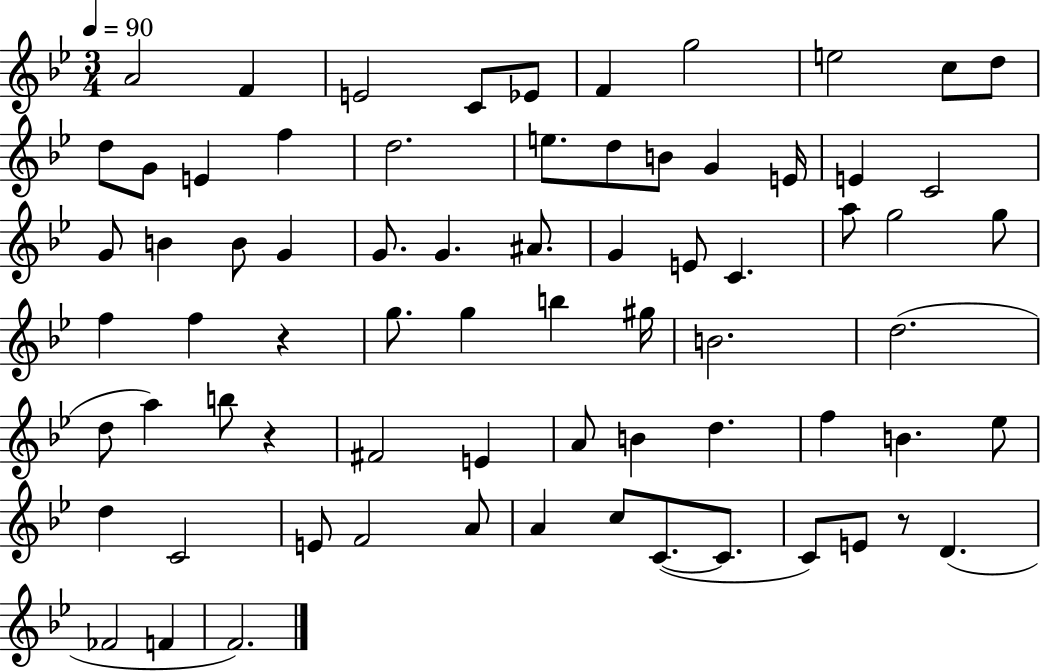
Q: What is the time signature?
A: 3/4